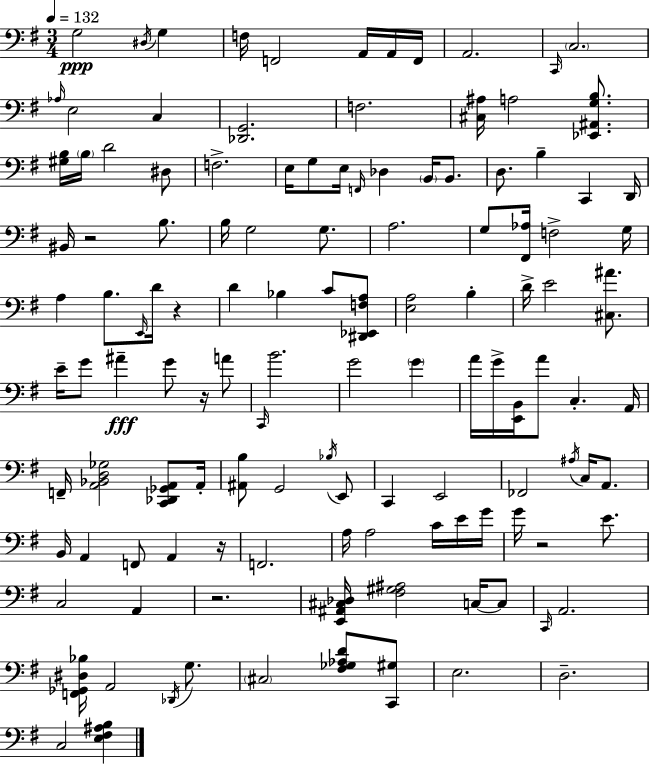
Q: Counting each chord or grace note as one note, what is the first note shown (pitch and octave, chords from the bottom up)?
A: G3